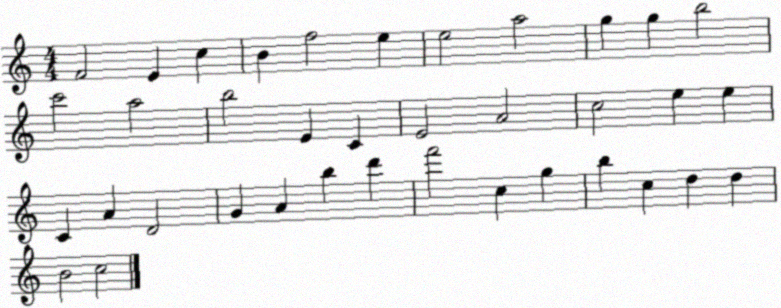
X:1
T:
M:4/4
L:1/8
K:C
F4 E2 c2 | B2 f4 e2 | e4 a4 | g2 g2 b4 |
c'4 a4 | b4 E2 C2 | E4 A4 | c4 e2 e2 |
C2 A2 D4 | G2 A2 b2 d'2 | f'4 c2 g2 | b2 c2 d2 d2 |
B4 c4 |]